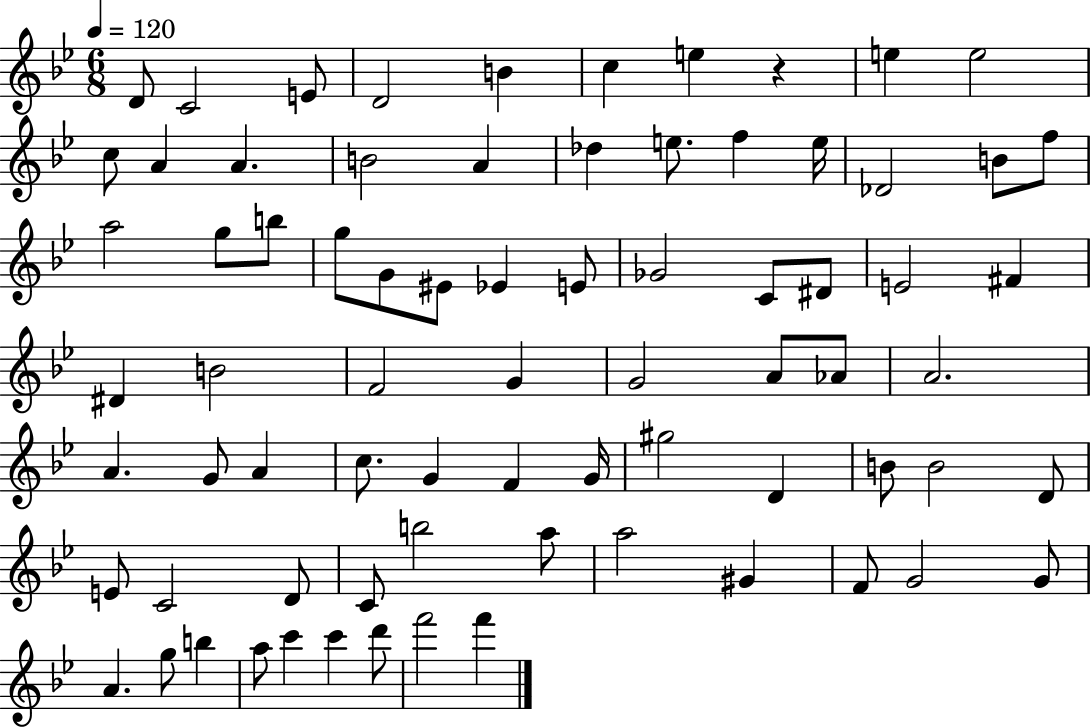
X:1
T:
M:6/8
L:1/8
Q:1/4=120
K:Bb
D C4 =E | D4 =B2 | c2 =e2 z2 | =e2 =e4 |
c A2 A3 | =B4 A2 | _d2 =e3/2 f2 =e/2 | _D4 =B f |
a4 g =b | g G ^E _E2 =E | _G4 C ^D | =E4 ^F2 |
^D2 =B4 | F4 G2 | G4 A _A | A6 |
A3 G A2 | c3/2 G2 F2 G/2 | ^g4 D2 | =B =B4 D |
=E C4 D | C =b4 a | a4 ^G2 | F G4 G |
A3 g =b2 | a c'2 c'2 d' | f'4 f'2 |]